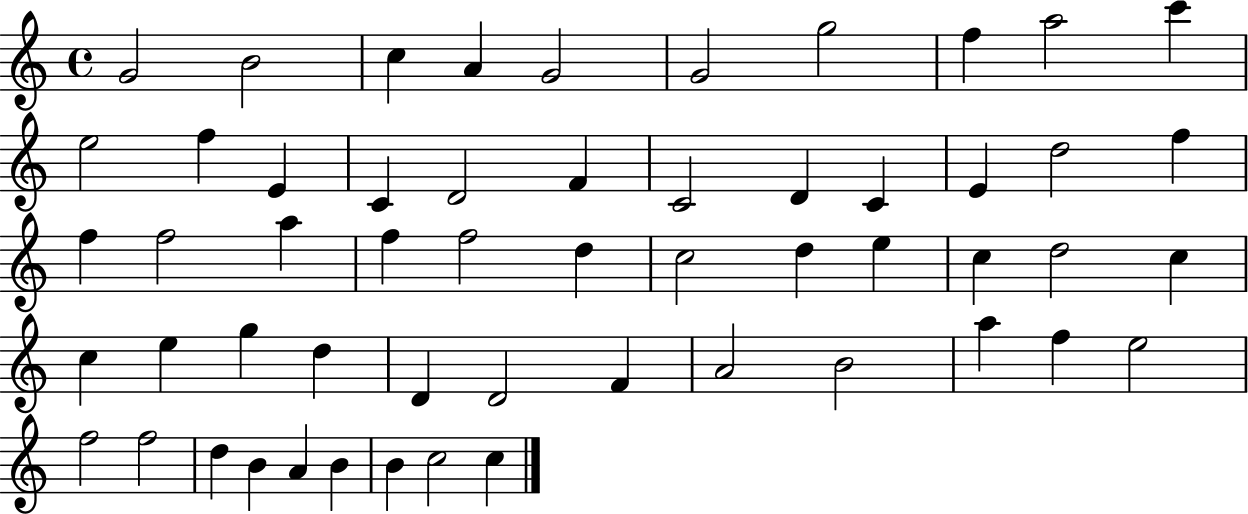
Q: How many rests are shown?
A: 0